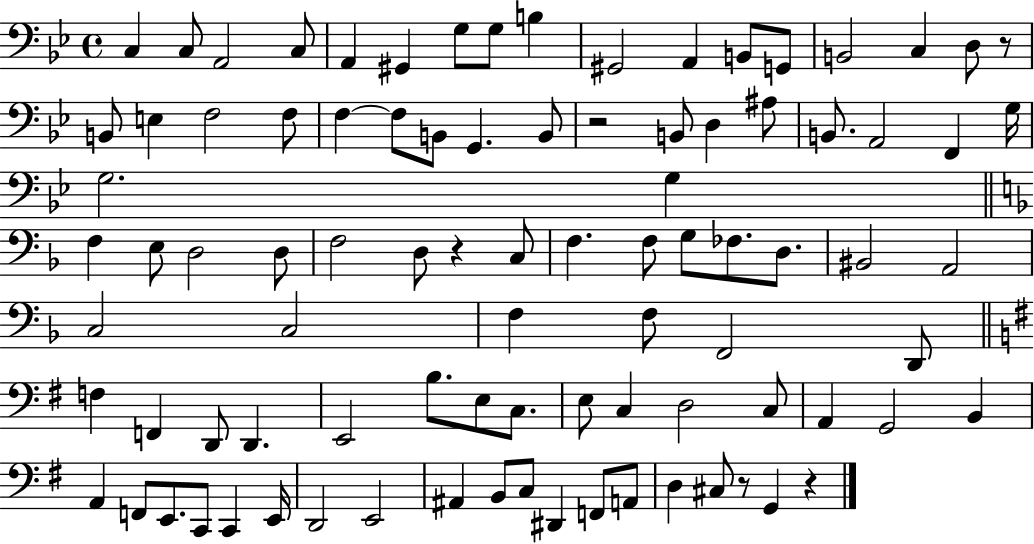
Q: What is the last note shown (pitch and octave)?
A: G2